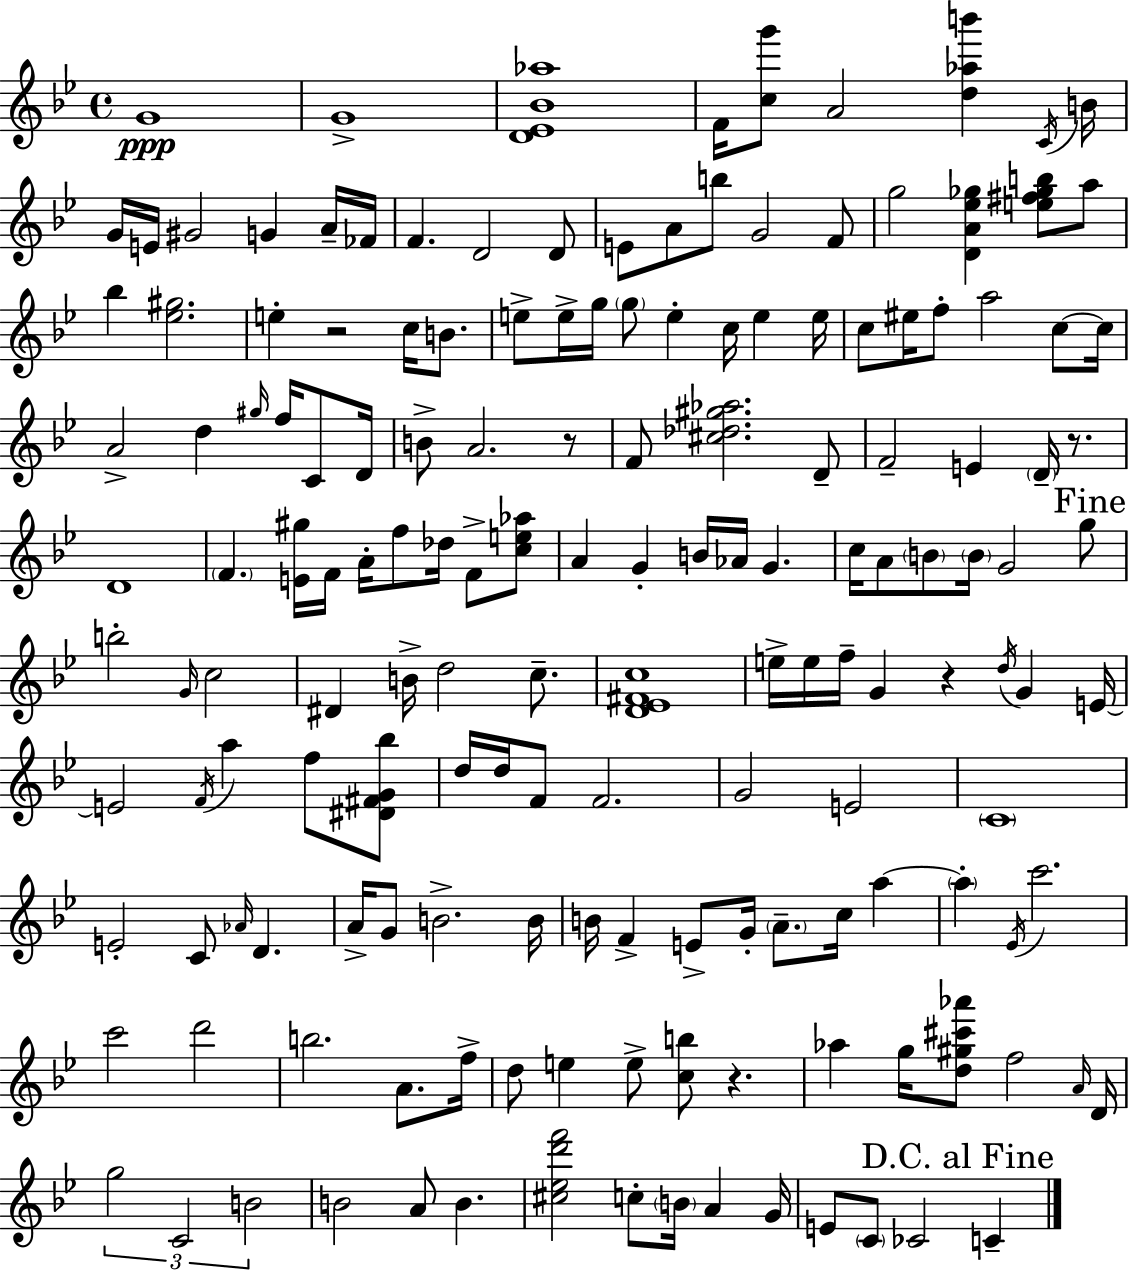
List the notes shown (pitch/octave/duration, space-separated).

G4/w G4/w [D4,Eb4,Bb4,Ab5]/w F4/s [C5,G6]/e A4/h [D5,Ab5,B6]/q {C4/s} B4/s G4/s E4/s G#4/h G4/q A4/s Fb4/s F4/q. D4/h D4/e E4/e A4/e B5/e G4/h F4/e G5/h [D4,A4,Eb5,Gb5]/q [E5,F#5,Gb5,B5]/e A5/e Bb5/q [Eb5,G#5]/h. E5/q R/h C5/s B4/e. E5/e E5/s G5/s G5/e E5/q C5/s E5/q E5/s C5/e E#5/s F5/e A5/h C5/e C5/s A4/h D5/q {G#5/s} F5/s C4/e D4/s B4/e A4/h. R/e F4/e [C#5,Db5,G#5,Ab5]/h. D4/e F4/h E4/q D4/s R/e. D4/w F4/q. [E4,G#5]/s F4/s A4/s F5/e Db5/s F4/e [C5,E5,Ab5]/e A4/q G4/q B4/s Ab4/s G4/q. C5/s A4/e B4/e B4/s G4/h G5/e B5/h {G4/s} C5/h D#4/q B4/s D5/h C5/e. [D4,Eb4,F#4,C5]/w E5/s E5/s F5/s G4/q R/q {D5/s} G4/q E4/s E4/h {F4/s} A5/q F5/e [D#4,F#4,G4,Bb5]/e D5/s D5/s F4/e F4/h. G4/h E4/h C4/w E4/h C4/e {Ab4/s} D4/q. A4/s G4/e B4/h. B4/s B4/s F4/q E4/e G4/s A4/e. C5/s A5/q A5/q {Eb4/s} C6/h. C6/h D6/h B5/h. A4/e. F5/s D5/e E5/q E5/e [C5,B5]/e R/q. Ab5/q G5/s [D5,G#5,C#6,Ab6]/e F5/h {A4/s} D4/s 3(G5/h C4/h B4/h) B4/h A4/e B4/q. [C#5,Eb5,D6,F6]/h C5/e B4/s A4/q G4/s E4/e C4/e Cb4/h C4/q